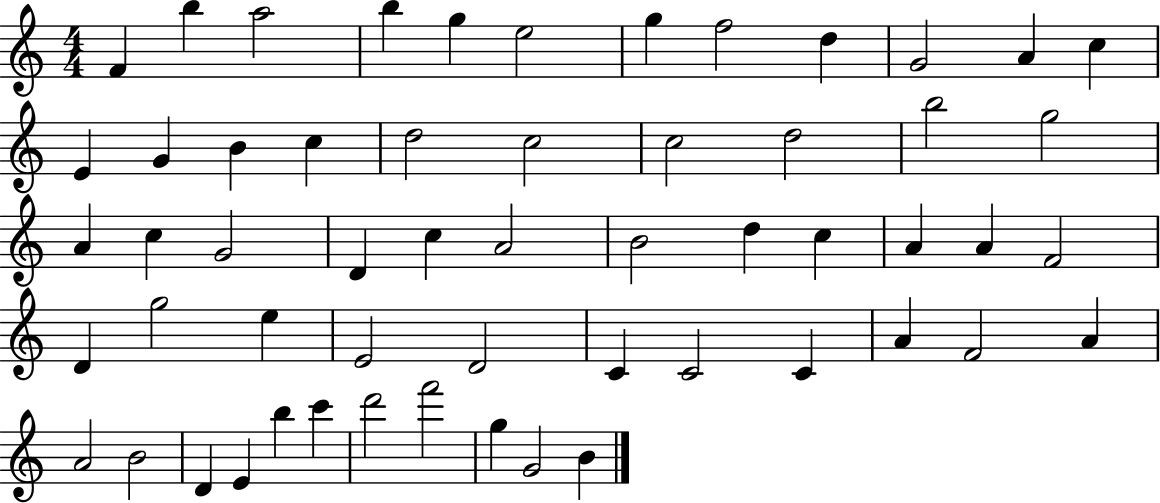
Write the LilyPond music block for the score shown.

{
  \clef treble
  \numericTimeSignature
  \time 4/4
  \key c \major
  f'4 b''4 a''2 | b''4 g''4 e''2 | g''4 f''2 d''4 | g'2 a'4 c''4 | \break e'4 g'4 b'4 c''4 | d''2 c''2 | c''2 d''2 | b''2 g''2 | \break a'4 c''4 g'2 | d'4 c''4 a'2 | b'2 d''4 c''4 | a'4 a'4 f'2 | \break d'4 g''2 e''4 | e'2 d'2 | c'4 c'2 c'4 | a'4 f'2 a'4 | \break a'2 b'2 | d'4 e'4 b''4 c'''4 | d'''2 f'''2 | g''4 g'2 b'4 | \break \bar "|."
}